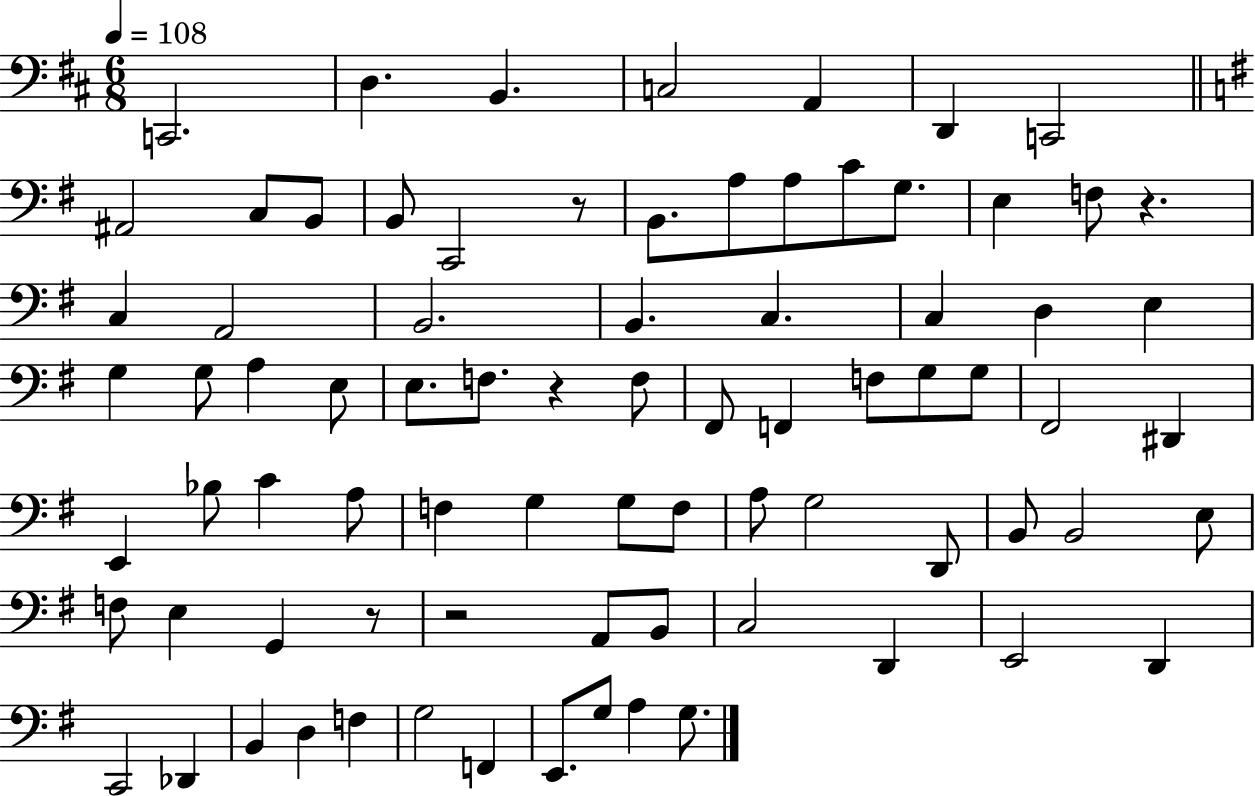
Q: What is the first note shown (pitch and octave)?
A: C2